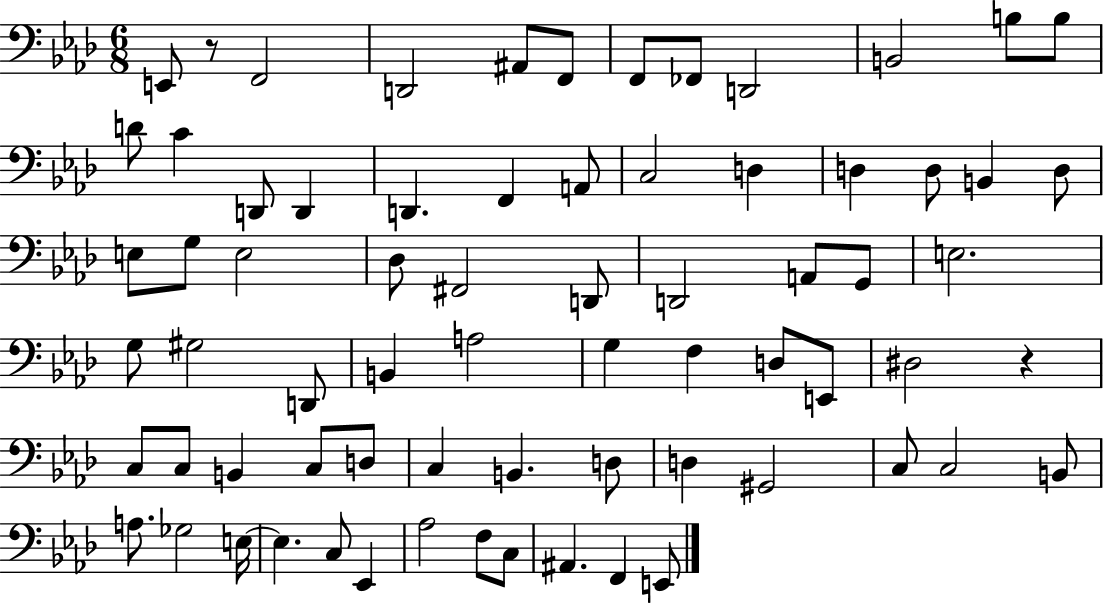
{
  \clef bass
  \numericTimeSignature
  \time 6/8
  \key aes \major
  e,8 r8 f,2 | d,2 ais,8 f,8 | f,8 fes,8 d,2 | b,2 b8 b8 | \break d'8 c'4 d,8 d,4 | d,4. f,4 a,8 | c2 d4 | d4 d8 b,4 d8 | \break e8 g8 e2 | des8 fis,2 d,8 | d,2 a,8 g,8 | e2. | \break g8 gis2 d,8 | b,4 a2 | g4 f4 d8 e,8 | dis2 r4 | \break c8 c8 b,4 c8 d8 | c4 b,4. d8 | d4 gis,2 | c8 c2 b,8 | \break a8. ges2 e16~ | e4. c8 ees,4 | aes2 f8 c8 | ais,4. f,4 e,8 | \break \bar "|."
}